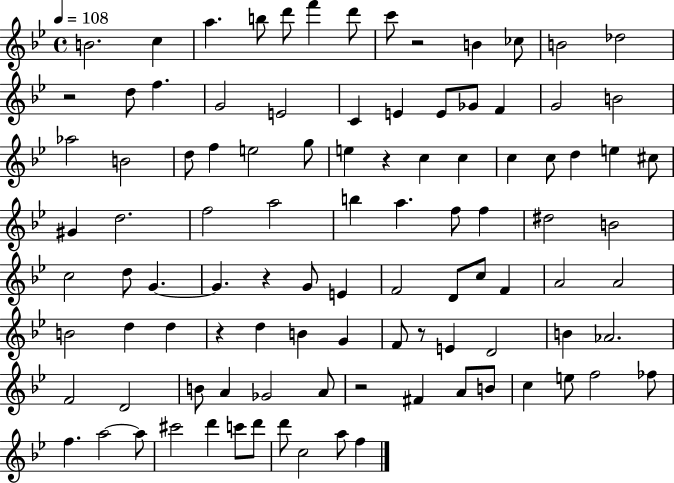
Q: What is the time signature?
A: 4/4